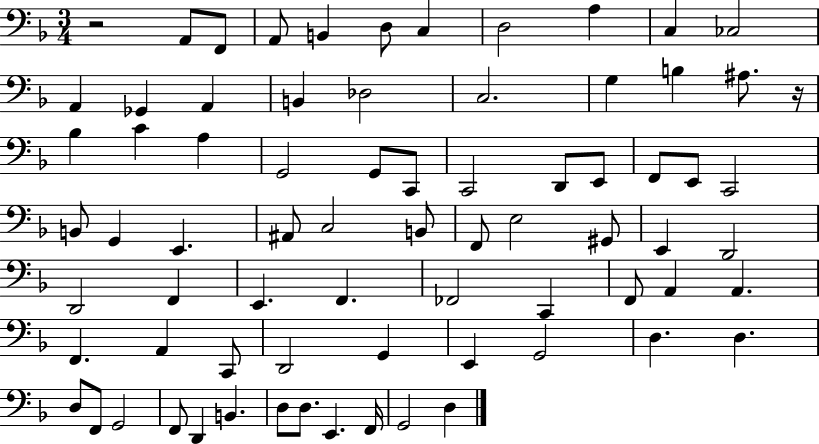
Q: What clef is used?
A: bass